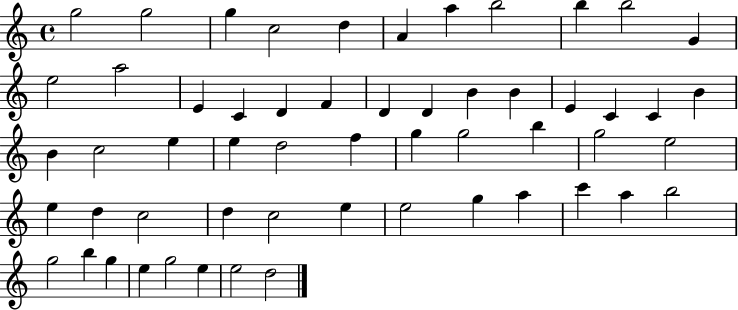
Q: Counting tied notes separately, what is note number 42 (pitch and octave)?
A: E5